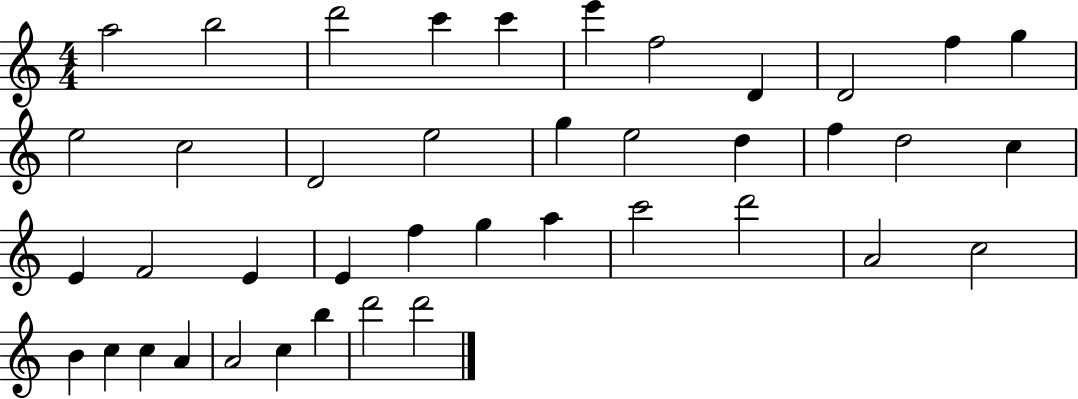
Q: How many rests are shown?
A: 0